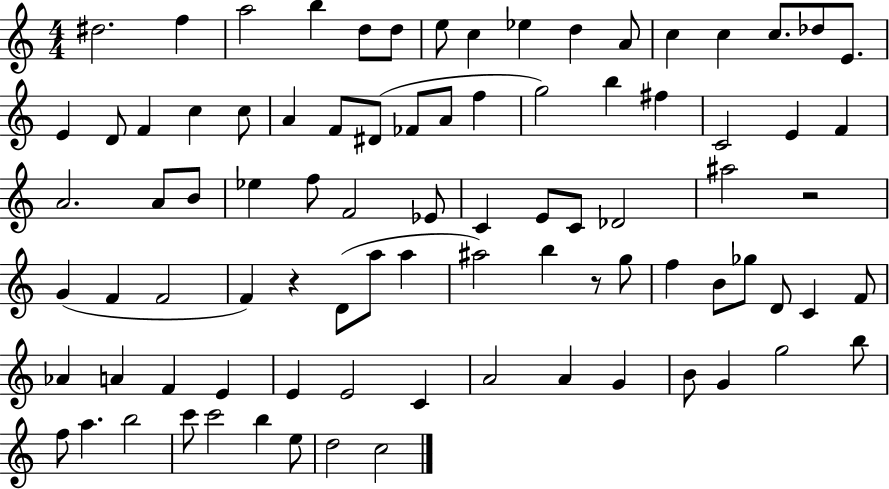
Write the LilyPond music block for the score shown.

{
  \clef treble
  \numericTimeSignature
  \time 4/4
  \key c \major
  dis''2. f''4 | a''2 b''4 d''8 d''8 | e''8 c''4 ees''4 d''4 a'8 | c''4 c''4 c''8. des''8 e'8. | \break e'4 d'8 f'4 c''4 c''8 | a'4 f'8 dis'8( fes'8 a'8 f''4 | g''2) b''4 fis''4 | c'2 e'4 f'4 | \break a'2. a'8 b'8 | ees''4 f''8 f'2 ees'8 | c'4 e'8 c'8 des'2 | ais''2 r2 | \break g'4( f'4 f'2 | f'4) r4 d'8( a''8 a''4 | ais''2) b''4 r8 g''8 | f''4 b'8 ges''8 d'8 c'4 f'8 | \break aes'4 a'4 f'4 e'4 | e'4 e'2 c'4 | a'2 a'4 g'4 | b'8 g'4 g''2 b''8 | \break f''8 a''4. b''2 | c'''8 c'''2 b''4 e''8 | d''2 c''2 | \bar "|."
}